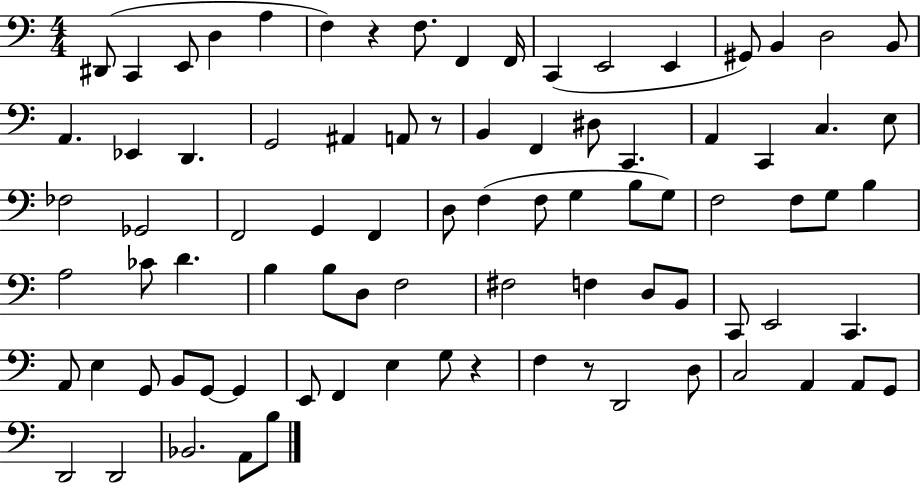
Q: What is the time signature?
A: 4/4